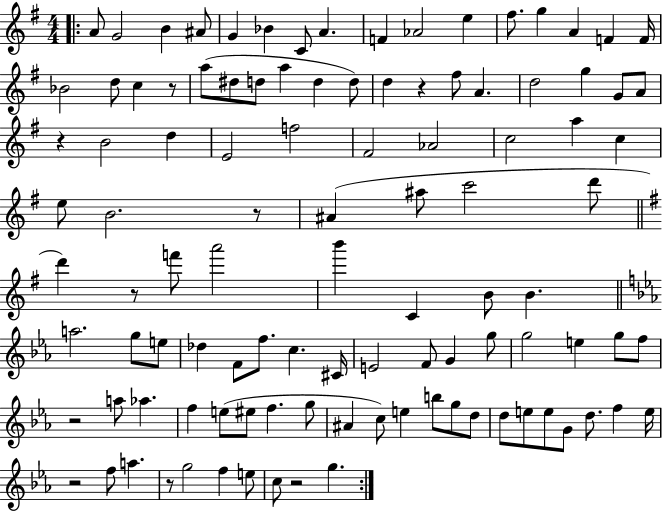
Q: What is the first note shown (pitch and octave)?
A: A4